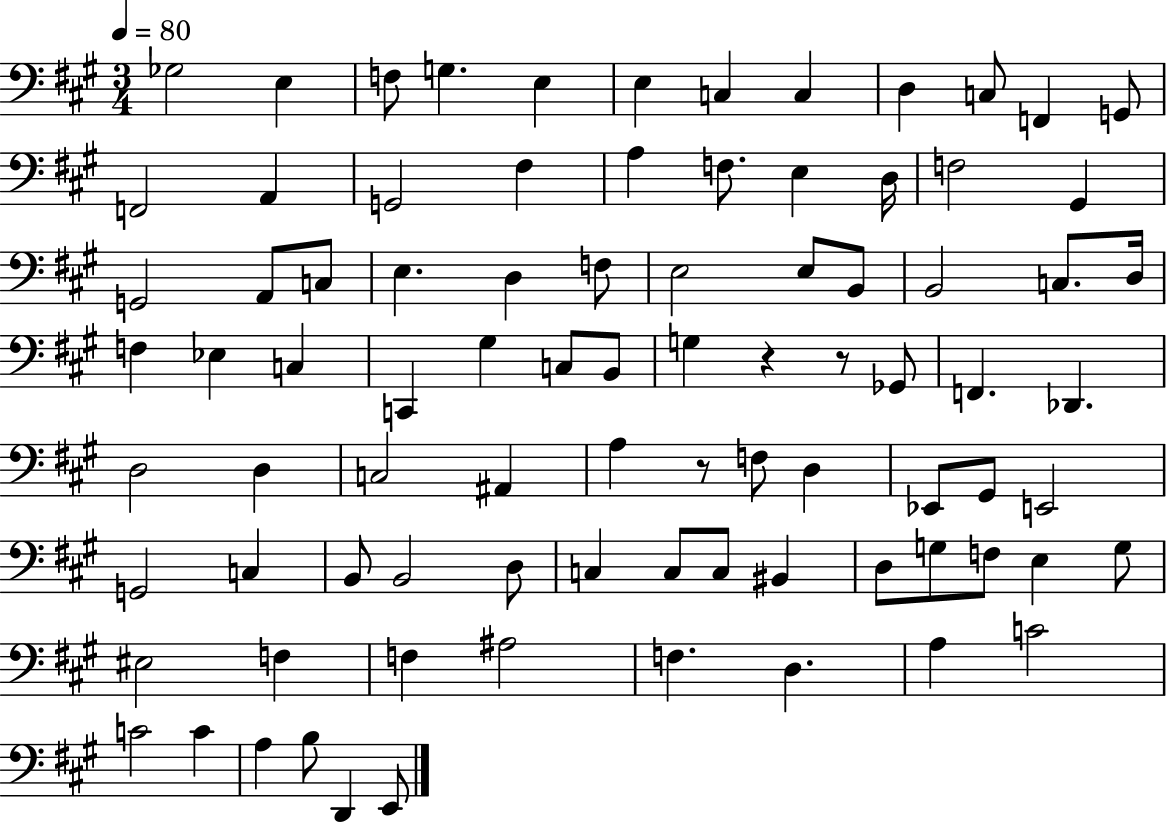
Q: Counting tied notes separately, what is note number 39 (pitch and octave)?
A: G#3